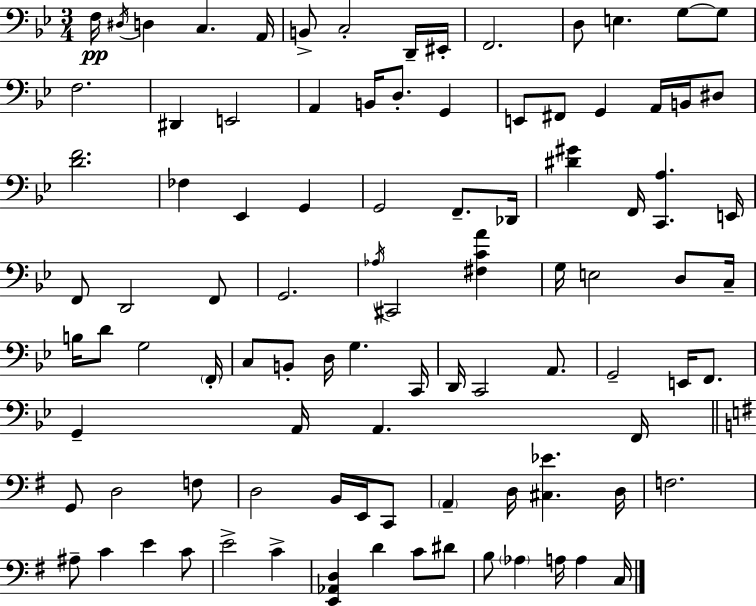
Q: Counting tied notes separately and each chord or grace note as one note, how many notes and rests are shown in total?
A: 95